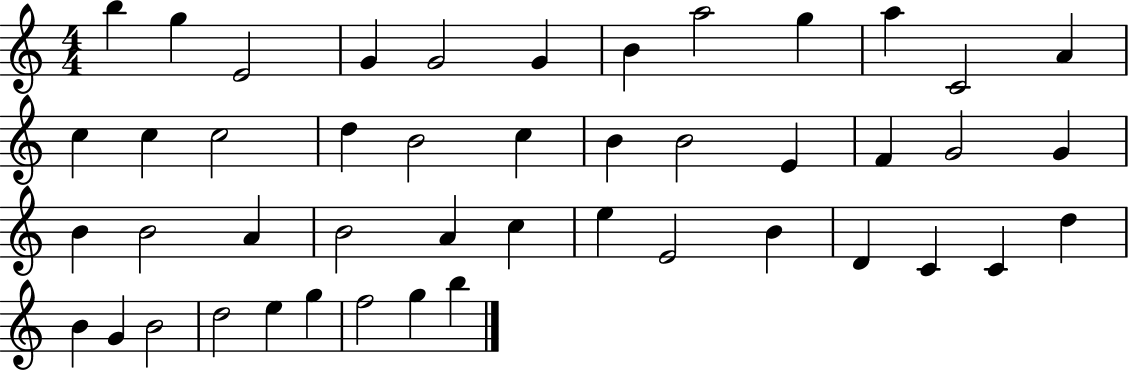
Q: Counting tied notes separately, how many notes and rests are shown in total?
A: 46